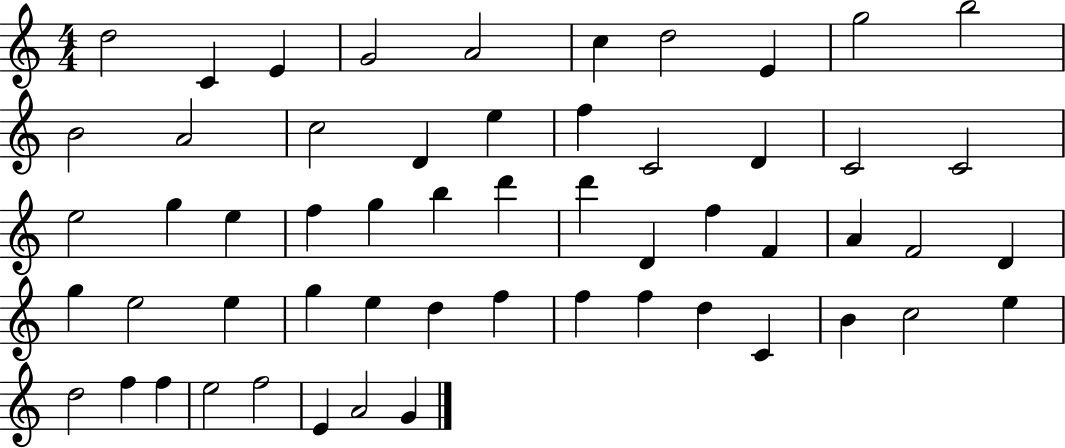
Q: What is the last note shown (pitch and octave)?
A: G4